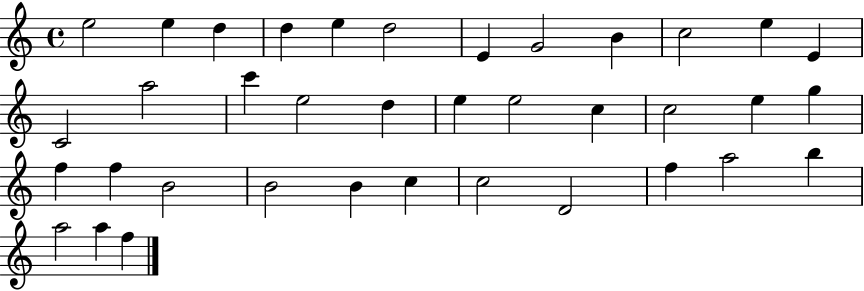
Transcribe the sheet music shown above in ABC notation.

X:1
T:
M:C
L:1/8
K:C
e4 e2 d2 | d2 e2 d4 | E2 G4 B2 | c4 e2 E2 |
C4 a4 | c'2 e4 d2 | e2 e4 c2 | c4 e2 g2 |
f2 f2 B4 | B4 B2 c2 | c4 D4 | f2 a4 b2 |
a4 a2 f2 |]